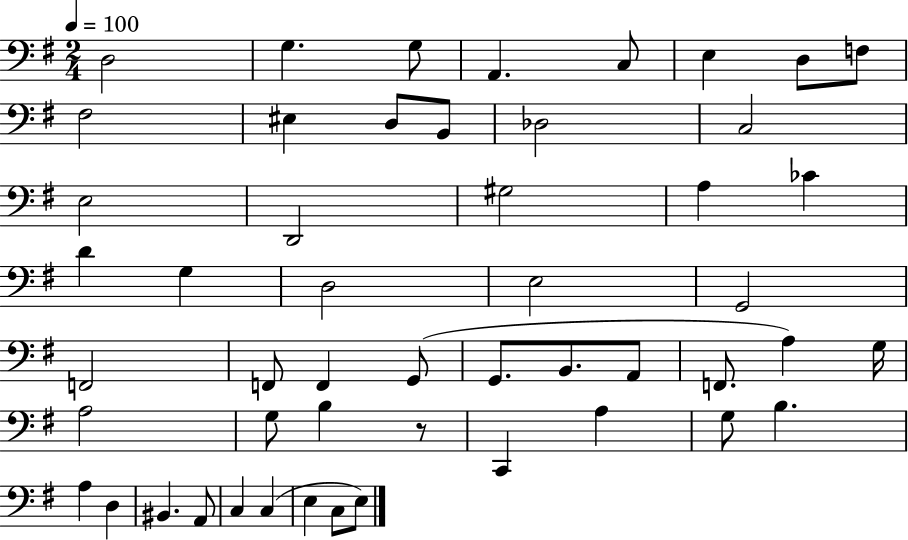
{
  \clef bass
  \numericTimeSignature
  \time 2/4
  \key g \major
  \tempo 4 = 100
  d2 | g4. g8 | a,4. c8 | e4 d8 f8 | \break fis2 | eis4 d8 b,8 | des2 | c2 | \break e2 | d,2 | gis2 | a4 ces'4 | \break d'4 g4 | d2 | e2 | g,2 | \break f,2 | f,8 f,4 g,8( | g,8. b,8. a,8 | f,8. a4) g16 | \break a2 | g8 b4 r8 | c,4 a4 | g8 b4. | \break a4 d4 | bis,4. a,8 | c4 c4( | e4 c8 e8) | \break \bar "|."
}